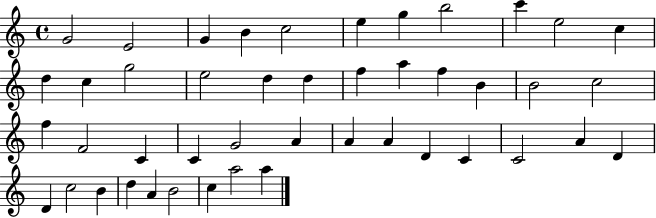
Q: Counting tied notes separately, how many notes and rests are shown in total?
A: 45